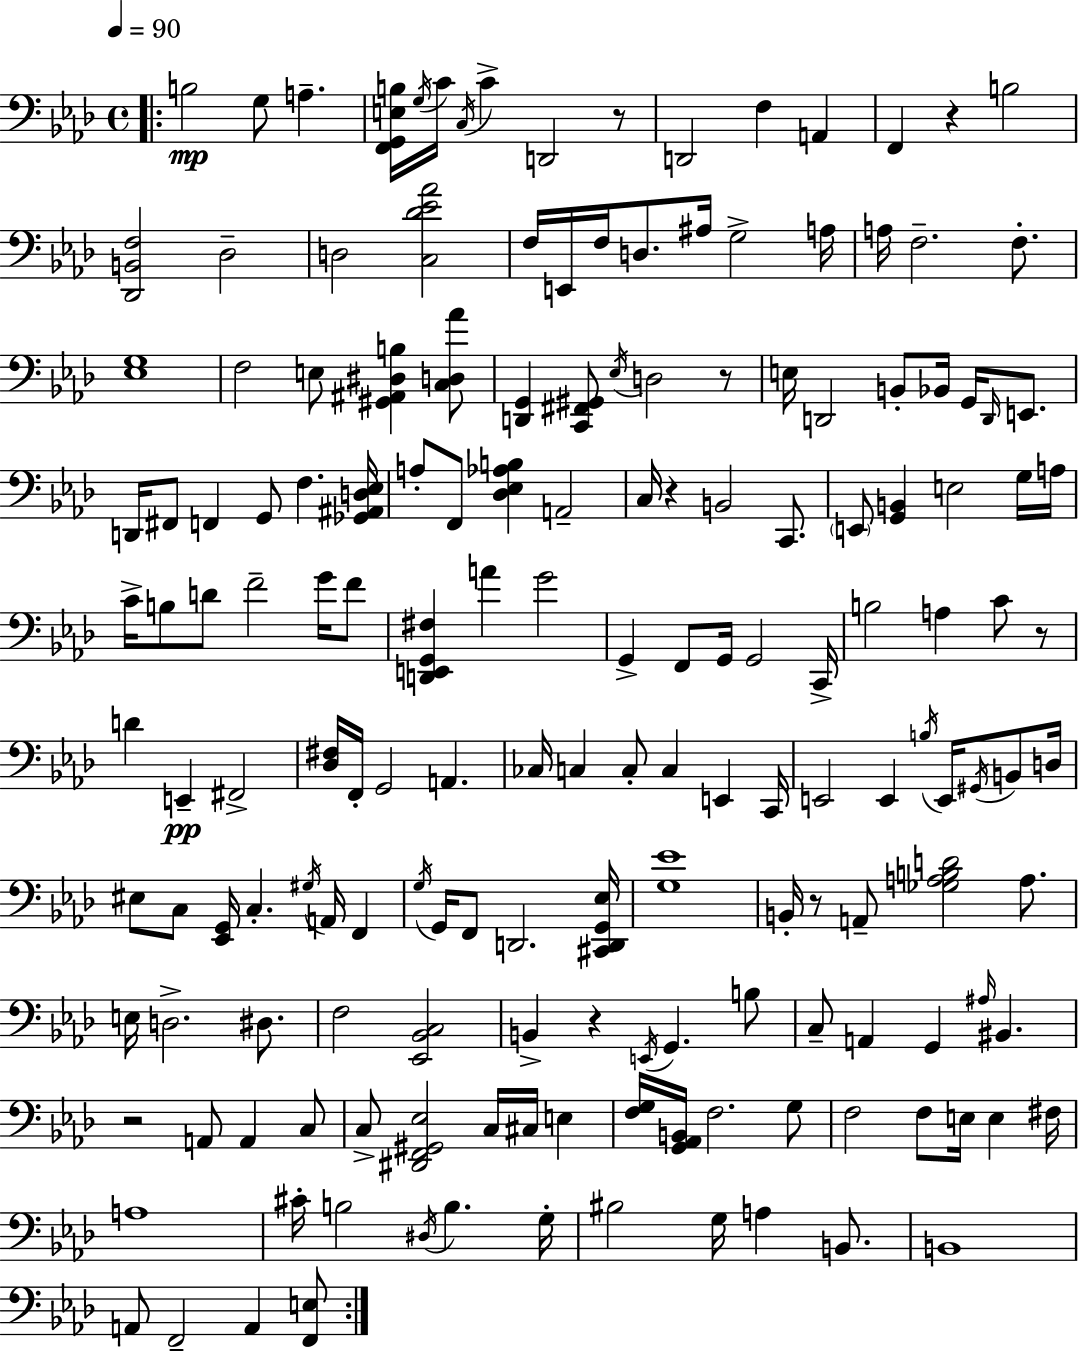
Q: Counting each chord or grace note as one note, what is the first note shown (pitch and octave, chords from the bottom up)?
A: B3